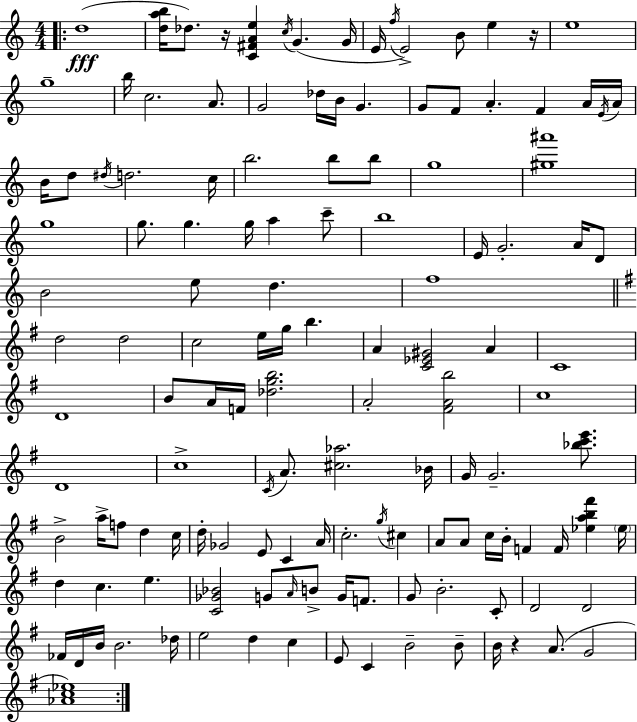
X:1
T:
M:4/4
L:1/8
K:C
|: (!fff!d8 | [dab]/2 _d3/2) z/2 [C^FAe]2 {/c/2} (G3 G/2 | E/2 {/f/2} !accent!E4) B e2 z/2 | e8 |
!tenuto!g8 | b/2 c6 A3/2 | G4 _d/2 B/2 G3 | G F .A3 F2 A/2 {/E/2} A/2 |
B/2 d {/^d/2} =d6 c/2 | b6 b b | g8 | [^g^a']8 |
g8 | g3/2 g3 g/2 a2 !tenuto!c' | b8 | E/2 .G6 A/2 D |
B4 e d3 | f8 ||
K:Em
d4 d4 | c4 e/2 g/2 b3 | A2 [C_E^G]4 A2 | C8 |
D8 | B A/2 =F/2 [_dgb]6 | .A4 [FAb]4 | c8 |
D8 | !accent!c8 | {/C/2} A3/2 [^c_a]6 _B/2 | G/2 !tenuto!G6 [_bc'e']3/2 |
!accent!B4 !accent!a/2 =f d2 c/2 | .d/2 _G4 E C2 A/2 | .c6 {/g/2} ^c2 | A A c/2 .B/2 =F2 =F/2 [_eab^f']2 _e/2 |
d2 c3 e3 | [C_G_B]4 =G {A/2} !accent!=B =G/2 =F3/2 | G .B6 .C | D4 D4 |
_F/2 D/2 B/2 B6 _d/2 | e4 d2 c2 | E C2 !tenuto!B4 !tenuto!B | B/2 z2 (A3/2 G4 |
[_Ac_e]8) :|